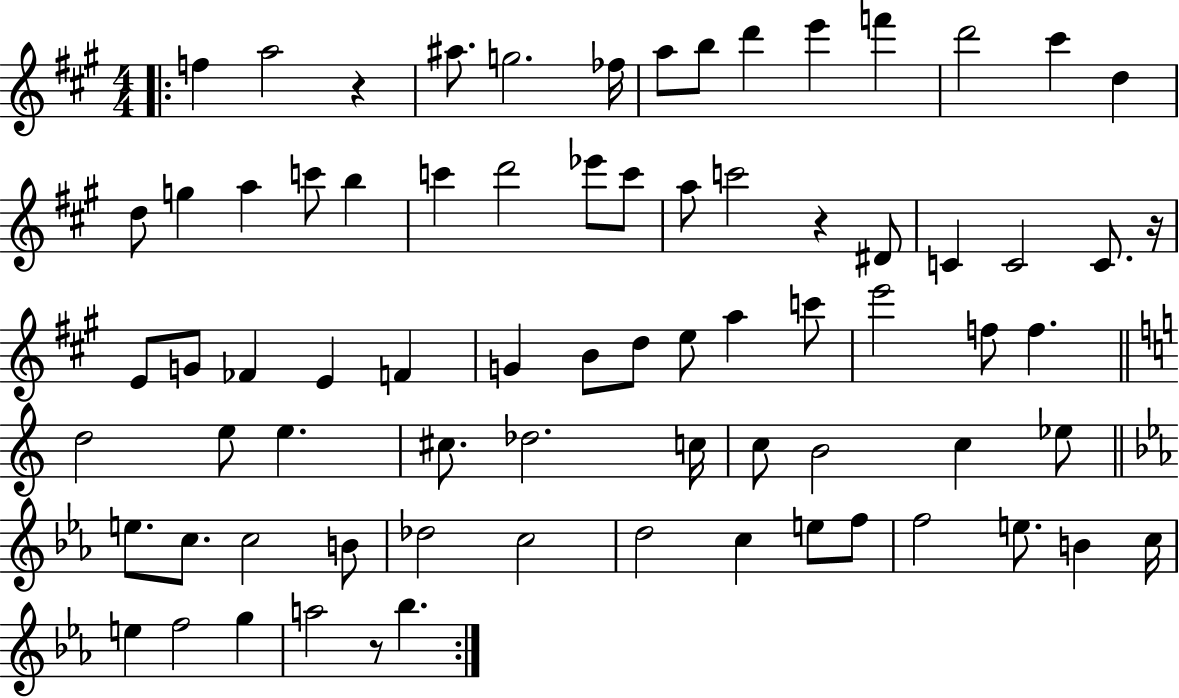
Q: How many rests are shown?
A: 4